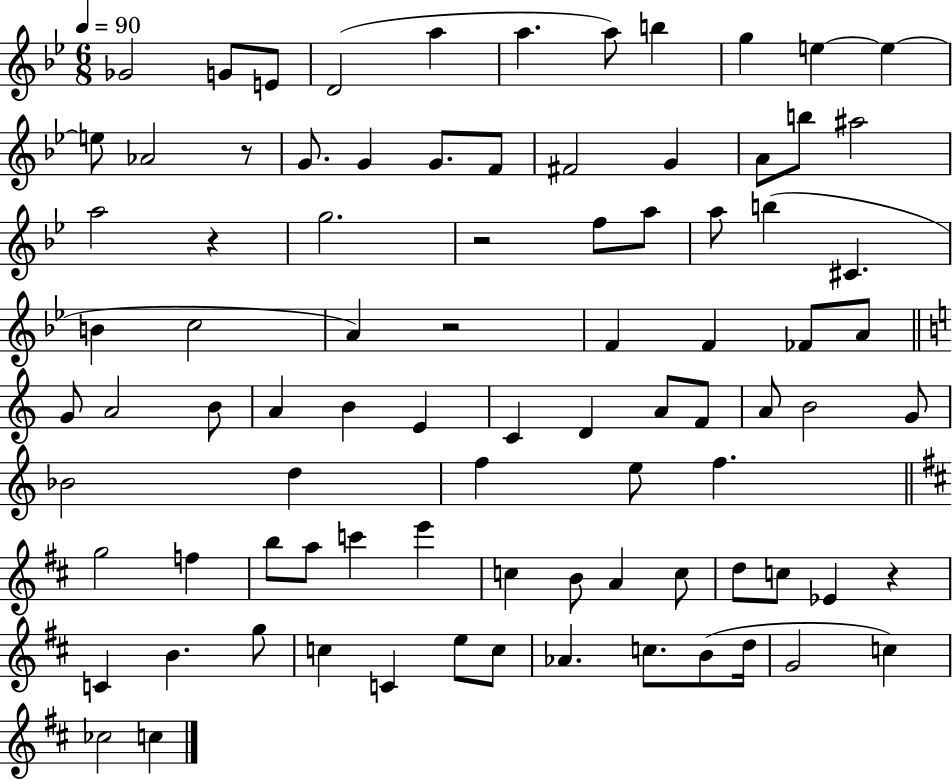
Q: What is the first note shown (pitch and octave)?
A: Gb4